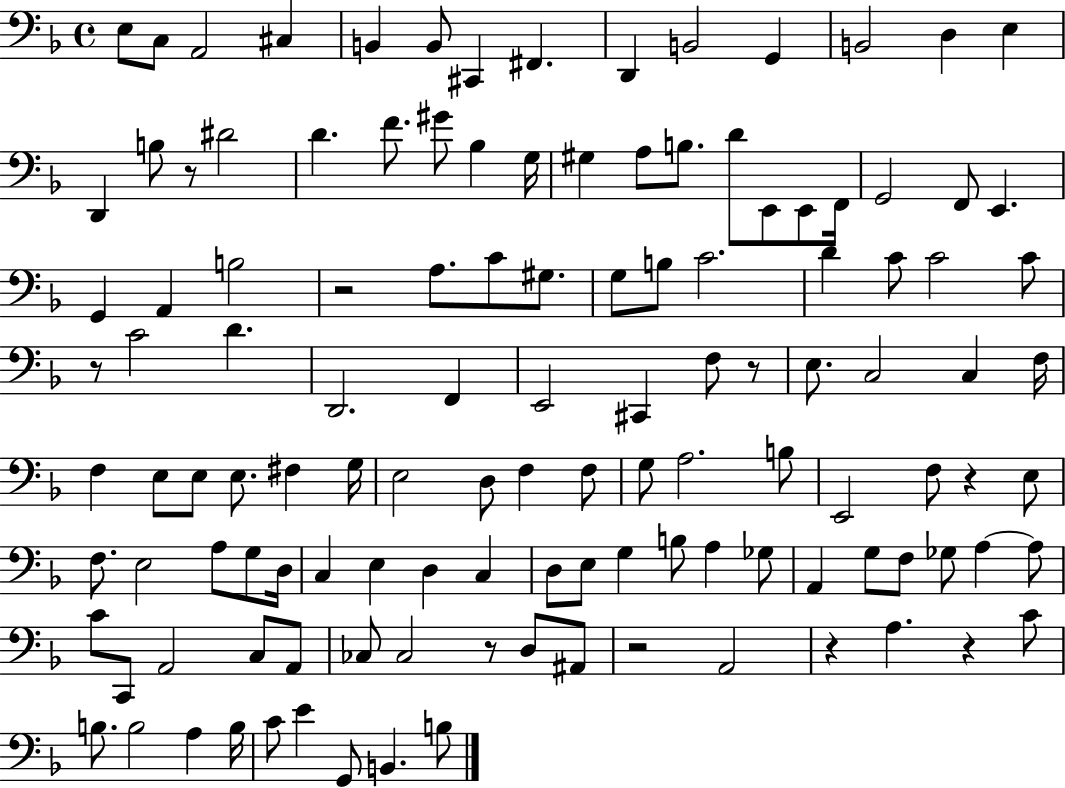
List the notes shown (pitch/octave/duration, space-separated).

E3/e C3/e A2/h C#3/q B2/q B2/e C#2/q F#2/q. D2/q B2/h G2/q B2/h D3/q E3/q D2/q B3/e R/e D#4/h D4/q. F4/e. G#4/e Bb3/q G3/s G#3/q A3/e B3/e. D4/e E2/e E2/e F2/s G2/h F2/e E2/q. G2/q A2/q B3/h R/h A3/e. C4/e G#3/e. G3/e B3/e C4/h. D4/q C4/e C4/h C4/e R/e C4/h D4/q. D2/h. F2/q E2/h C#2/q F3/e R/e E3/e. C3/h C3/q F3/s F3/q E3/e E3/e E3/e. F#3/q G3/s E3/h D3/e F3/q F3/e G3/e A3/h. B3/e E2/h F3/e R/q E3/e F3/e. E3/h A3/e G3/e D3/s C3/q E3/q D3/q C3/q D3/e E3/e G3/q B3/e A3/q Gb3/e A2/q G3/e F3/e Gb3/e A3/q A3/e C4/e C2/e A2/h C3/e A2/e Cb3/e Cb3/h R/e D3/e A#2/e R/h A2/h R/q A3/q. R/q C4/e B3/e. B3/h A3/q B3/s C4/e E4/q G2/e B2/q. B3/e